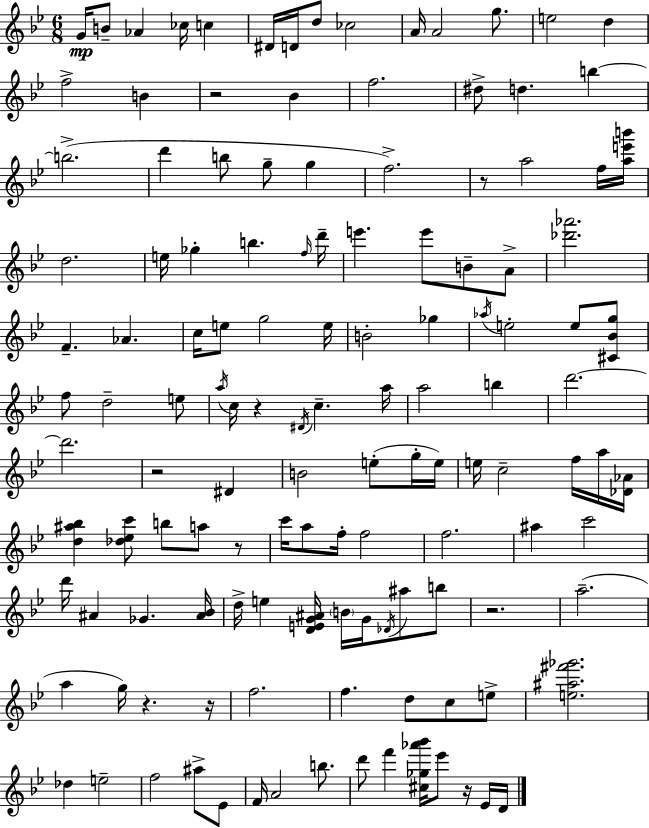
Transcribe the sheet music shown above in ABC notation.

X:1
T:
M:6/8
L:1/8
K:Gm
!mp!G/2 !tenuto!=B _A2 _c/2 =c2 | ^D/2 =D/2 =d _c4 | A/2 A4 g3/2 | =e4 d2 |
!accent!f4 =B2 | z4 B2 | f6 | !accent!^d =d3 =b2- |
(!accent!=b6 | d'2 =b !tenuto!g g2 | !accent!f6) | z a4 f/2 [a=e'=b']/2 |
d6 | =e/2 ._g2 =b3 {f/2} !tenuto!d'/2 | =e'3 =e' !tenuto!=B !accent!A | [_d'_a']6 |
!tenuto!F3 _A3 | c/2 =e g4 =e/2 | .=B4 _g2 | {/_a/2} .=e4 =e [^CBg] |
f !tenuto!d4 =e | {/a/2} c/2 z2 {/^D/2} !tenuto!c3 a/2 | a4 =b2 | d'6- |
d'6 | z4 ^D2 | =B4 (.=e .g/2 =e/2) | =e/2 !tenuto!c4 f/2 a/2 [_D_A]/2 |
[d^ab]2 [_dec'] =b =a z | c'/2 a .f/2 f4 | f6 | ^a2 c'4 |
d'/2 ^A2 _G3 [^AB]/2 | !accent!d/2 =e2 [D=EG^A]/2 =B/2 G/2 {/_D/2} ^a =b | z6 | (!tenuto!a6 |
a2 g/2) z3 z/2 | f6 | f3 d c !accent!=e | [=e^a^f'_g']6 |
_d2 !tenuto!=e4 | f4 !accent!^a E | F/2 A4 =b3/2 | d' f'2 [^c_g_a'b']/2 e' z/2 E/2 D/2 |]